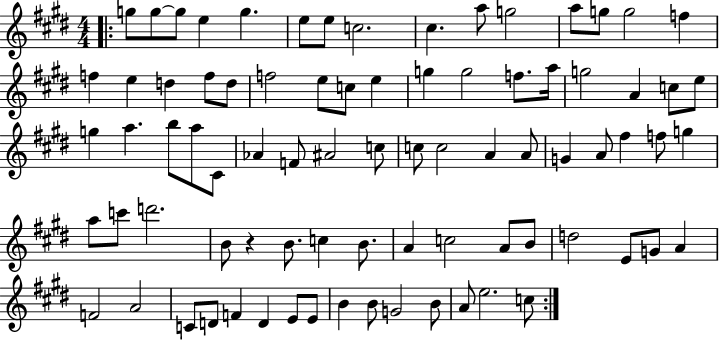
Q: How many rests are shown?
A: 1